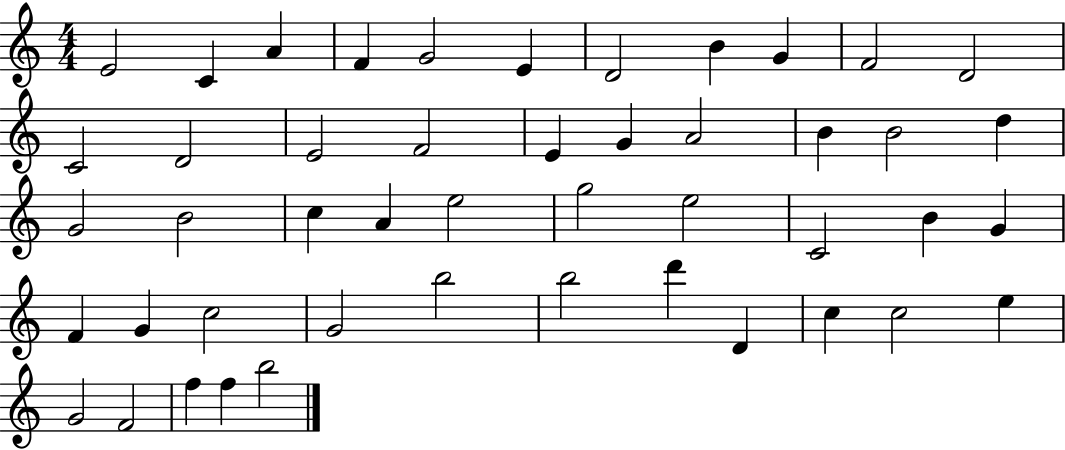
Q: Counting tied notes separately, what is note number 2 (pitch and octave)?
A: C4